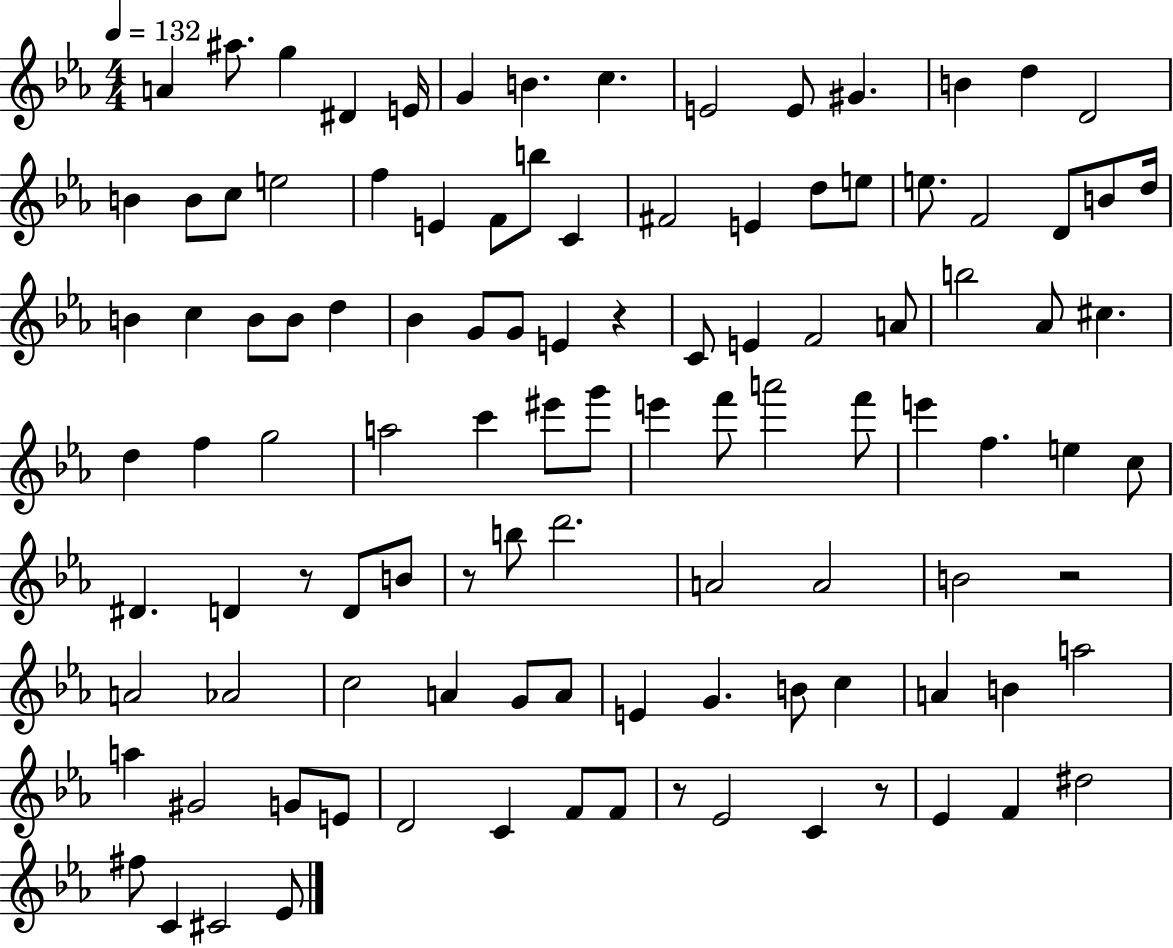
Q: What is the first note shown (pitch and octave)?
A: A4